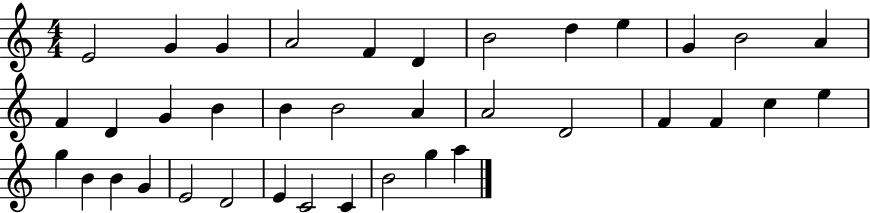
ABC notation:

X:1
T:
M:4/4
L:1/8
K:C
E4 G2 G2 | A4 F2 D2 | B4 d2 e2 | G2 B4 A2 |
F2 D2 G2 B2 | B2 B4 A2 | A4 D4 | F2 F2 c2 e2 |
g2 B2 B2 G2 | E4 D4 | E2 C4 C2 | B4 g2 a2 |]